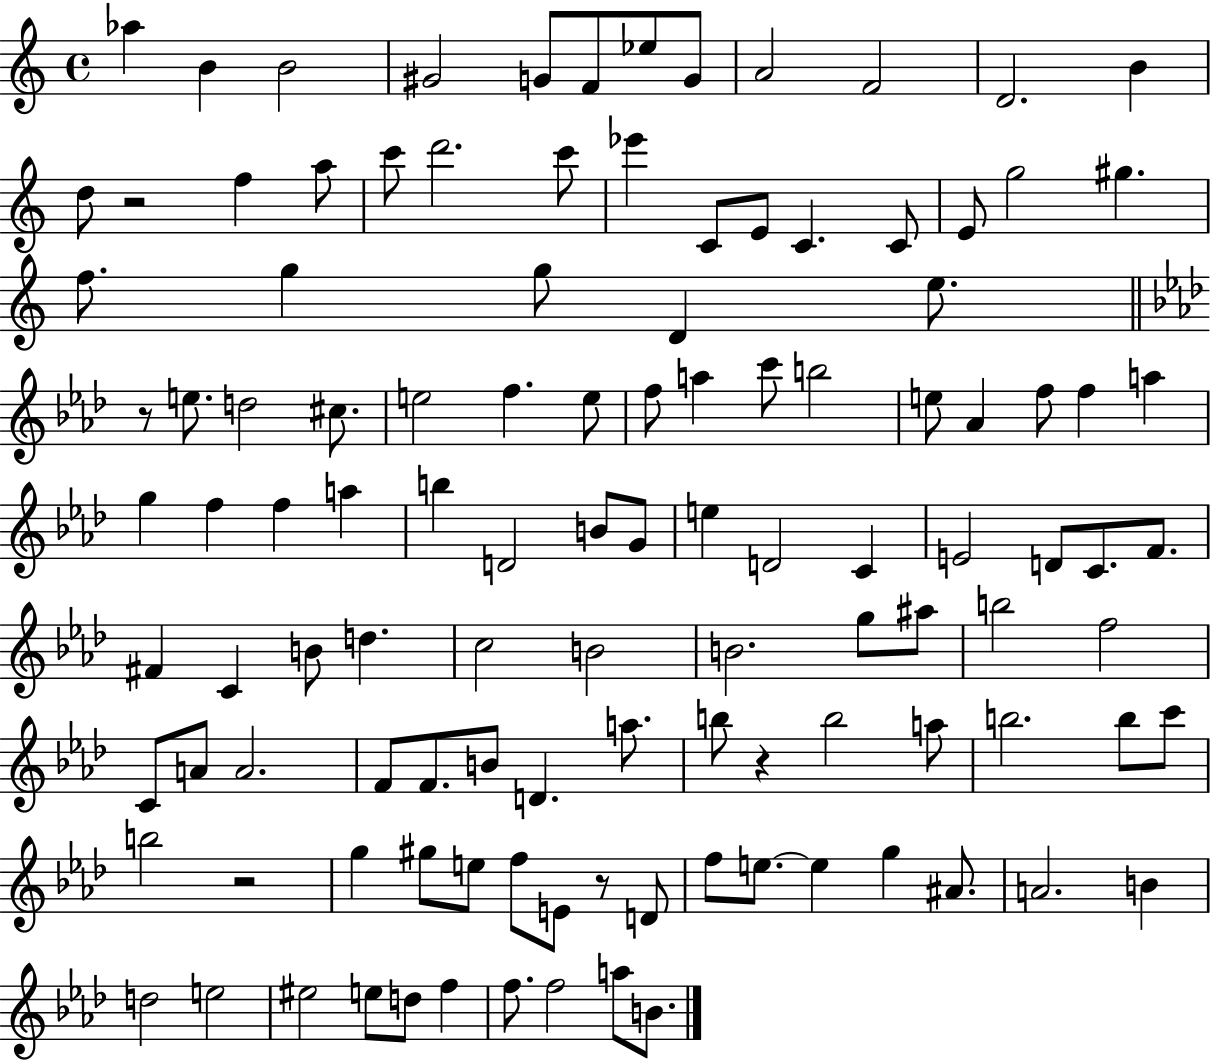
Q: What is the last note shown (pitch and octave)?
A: B4